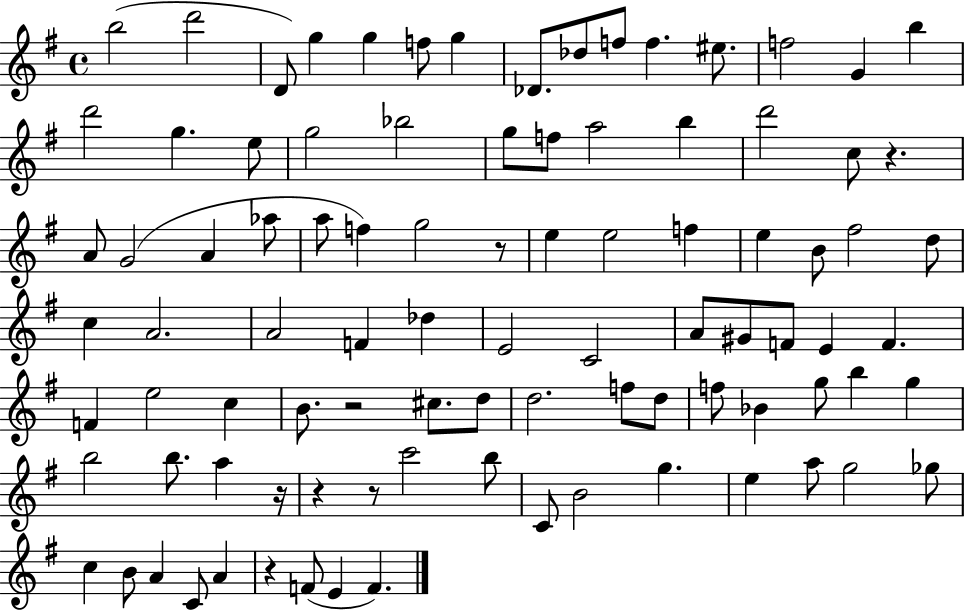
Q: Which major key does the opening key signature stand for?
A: G major